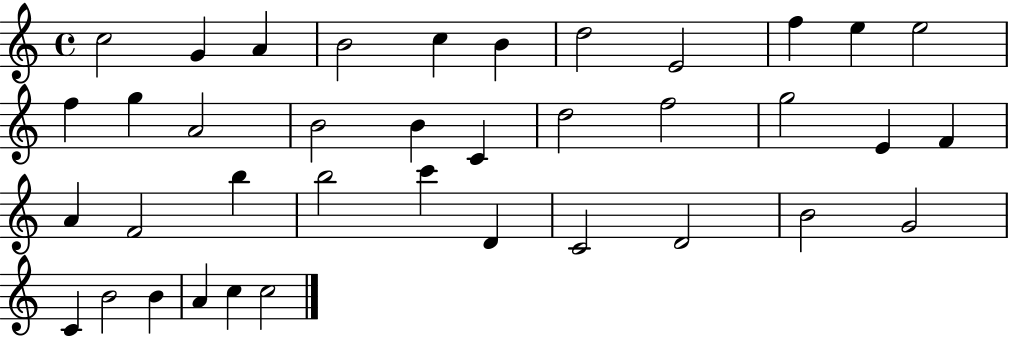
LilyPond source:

{
  \clef treble
  \time 4/4
  \defaultTimeSignature
  \key c \major
  c''2 g'4 a'4 | b'2 c''4 b'4 | d''2 e'2 | f''4 e''4 e''2 | \break f''4 g''4 a'2 | b'2 b'4 c'4 | d''2 f''2 | g''2 e'4 f'4 | \break a'4 f'2 b''4 | b''2 c'''4 d'4 | c'2 d'2 | b'2 g'2 | \break c'4 b'2 b'4 | a'4 c''4 c''2 | \bar "|."
}